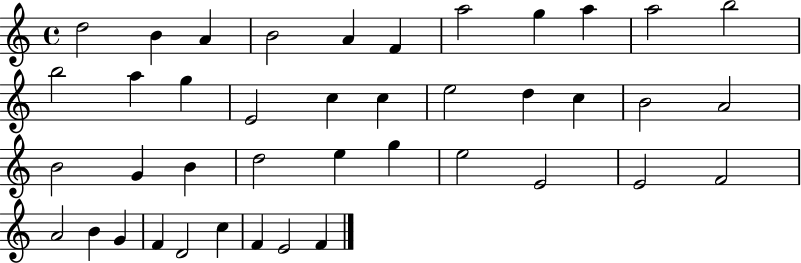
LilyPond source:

{
  \clef treble
  \time 4/4
  \defaultTimeSignature
  \key c \major
  d''2 b'4 a'4 | b'2 a'4 f'4 | a''2 g''4 a''4 | a''2 b''2 | \break b''2 a''4 g''4 | e'2 c''4 c''4 | e''2 d''4 c''4 | b'2 a'2 | \break b'2 g'4 b'4 | d''2 e''4 g''4 | e''2 e'2 | e'2 f'2 | \break a'2 b'4 g'4 | f'4 d'2 c''4 | f'4 e'2 f'4 | \bar "|."
}